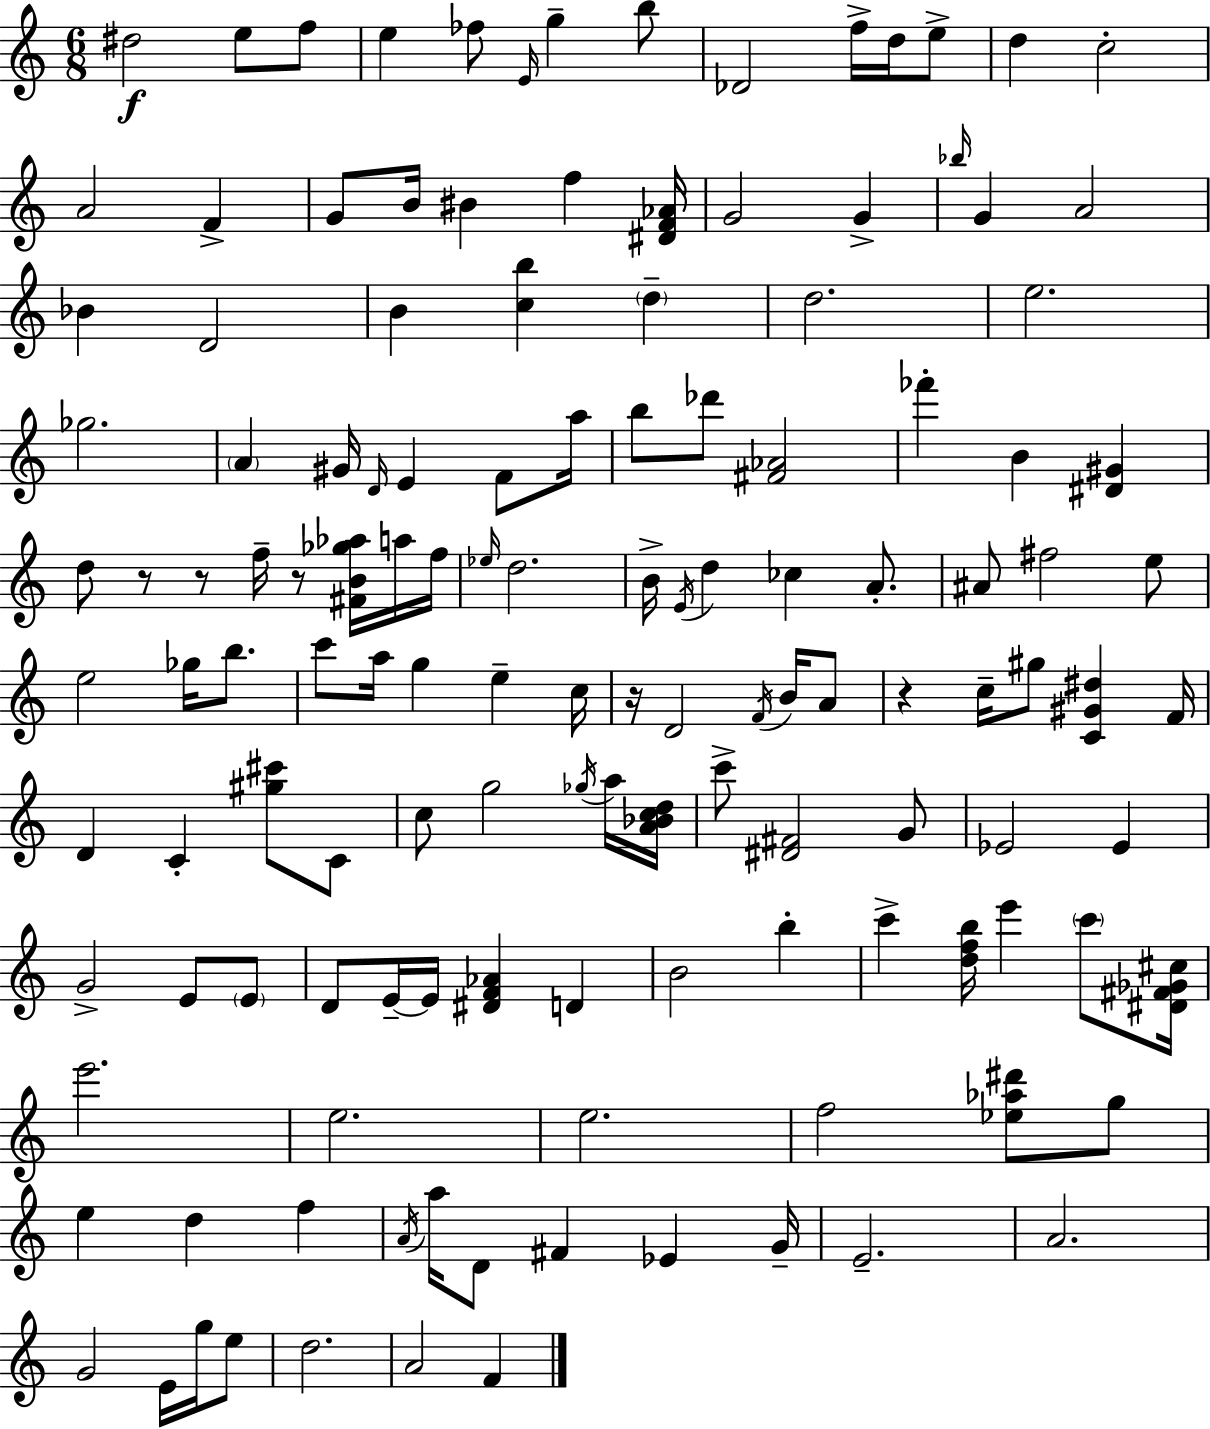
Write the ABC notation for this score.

X:1
T:
M:6/8
L:1/8
K:Am
!f!^d4 e f | e2 _f {E/2} !tenuto!g2 b | _D4 !accent!f/2 =d/2 !accent!e | d2 .c4 |
A4 !accent!F2 | G B/2 ^B2 f2 [^DF_A]/2 | G4 !accent!G2 | {_b/2} G2 A4 |
_B2 D4 | B2 [cb]2 !tenuto!d2 | d6 | e6 |
_g6 | A2 ^G/2 {D/2} E2 F a/2 | b _d' [^F_A]4 | ._f'2 B2 [^D^G]2 |
d z z !tenuto!f/2 z [^FB_g_a]/2 =a/2 =f/2 | {_e/2} d6 | !accent!B/2 {/E/2} d2 _c2 .A3/2 | ^A ^f4 e |
e4 _g/2 b3/2 | c' a/2 g2 !tenuto!e2 c/2 | z/2 D4 {/F/2} B/2 A | z2 !tenuto!c/2 ^g [C^G^d]2 F/2 |
D2 .C2 [^g^c'] =C | c g4 {/_g/2} a/2 [A_Bcd]/2 | !accent!c' [^D^F]4 G | _E4 _E2 |
!accent!G4 E E | D !tenuto!E/2- E/2 [^DF_A]2 =D2 | B4 .b2 | !accent!c'2 [dfb]/2 e'2 c' [^D^F_G^c]/2 |
e'6 | e6 | e6 | f4 [_e_a^d'] g |
e2 d2 f2 | {/A/2} a/2 D ^F2 _E2 !tenuto!G/2 | !tenuto!E6 | A6 |
G4 E/2 g/2 e | d6 | A4 F2 |]